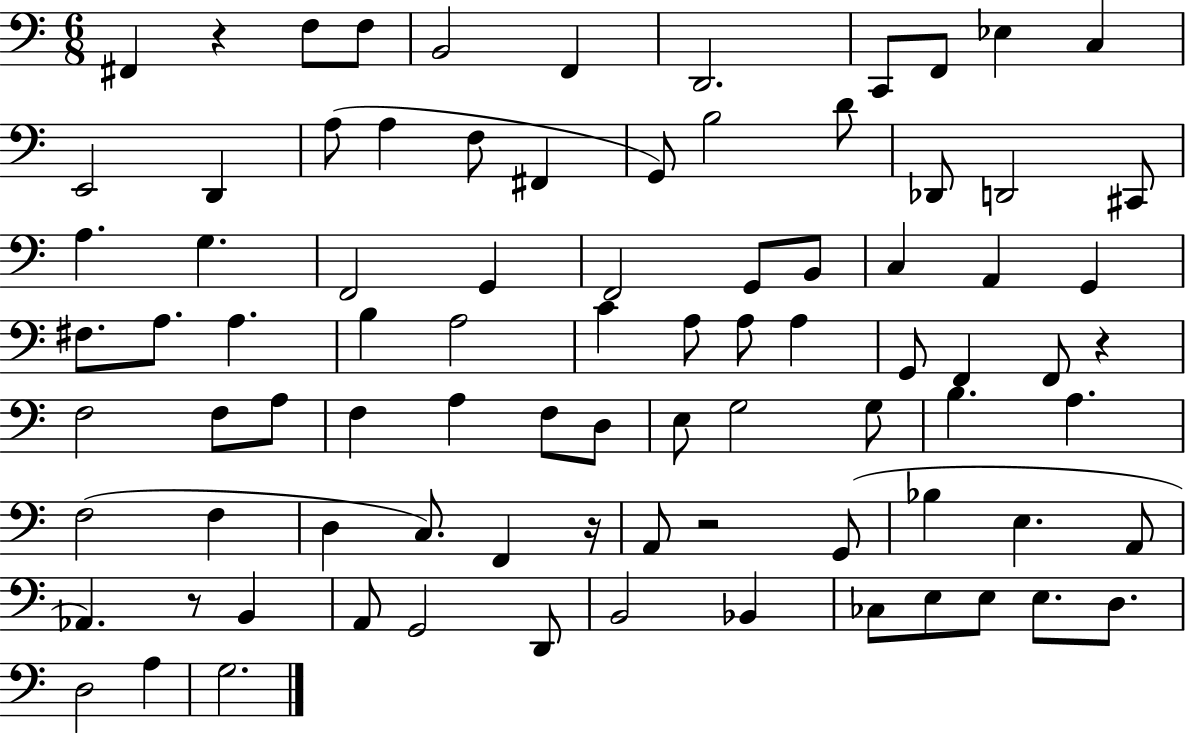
X:1
T:
M:6/8
L:1/8
K:C clef=bass
^F,,2 z2 =F, =F, | B,,4 F,,2 | D,,6 | C,, F,, _E,2 C,2 |
E,,4 D,,2 | (A, A,2 F, ^F,,2 | G,,) B,4 D | _D,, =D,,4 ^C,, |
A,3 G,3 | F,,4 G,,2 | F,,4 G,, B,, | C,2 A,,2 G,,2 |
^F,3/2 A,3/2 A,3 | B,2 A,4 | C2 A, A, A,2 | G,, F,,2 F,, z2 |
F,4 F, A, | F,2 A,2 F, D, | E, G,4 G, | B,3 A,3 |
(F,4 F,2 | D,2 C,3/2) F,,2 z/2 | A,, z4 (G,, | _B,2 E,3 A,, |
_A,,3) z B,,2 | A,, G,,4 D,, | B,,4 _B,,2 | _C, E, E, E,3/2 D,3/2 |
D,4 A,2 | G,6 |]